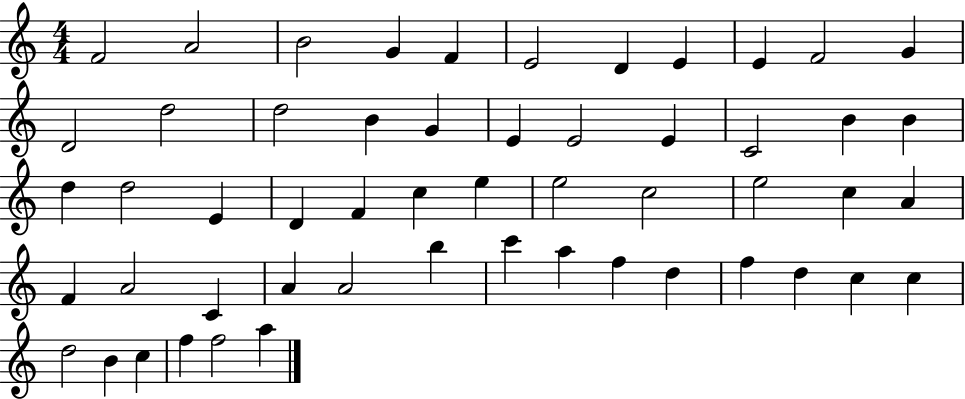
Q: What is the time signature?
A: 4/4